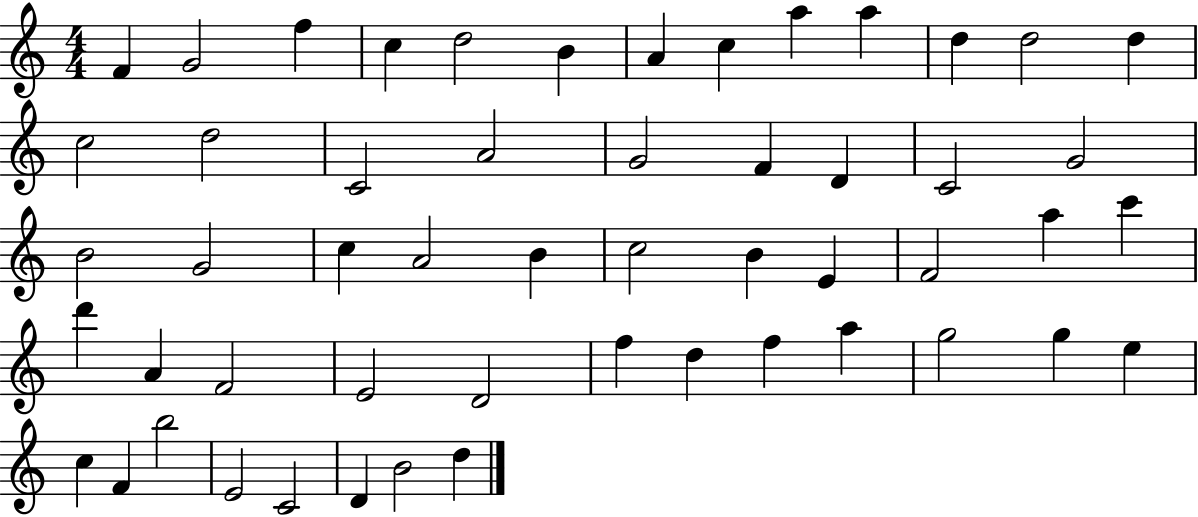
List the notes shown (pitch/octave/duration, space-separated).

F4/q G4/h F5/q C5/q D5/h B4/q A4/q C5/q A5/q A5/q D5/q D5/h D5/q C5/h D5/h C4/h A4/h G4/h F4/q D4/q C4/h G4/h B4/h G4/h C5/q A4/h B4/q C5/h B4/q E4/q F4/h A5/q C6/q D6/q A4/q F4/h E4/h D4/h F5/q D5/q F5/q A5/q G5/h G5/q E5/q C5/q F4/q B5/h E4/h C4/h D4/q B4/h D5/q